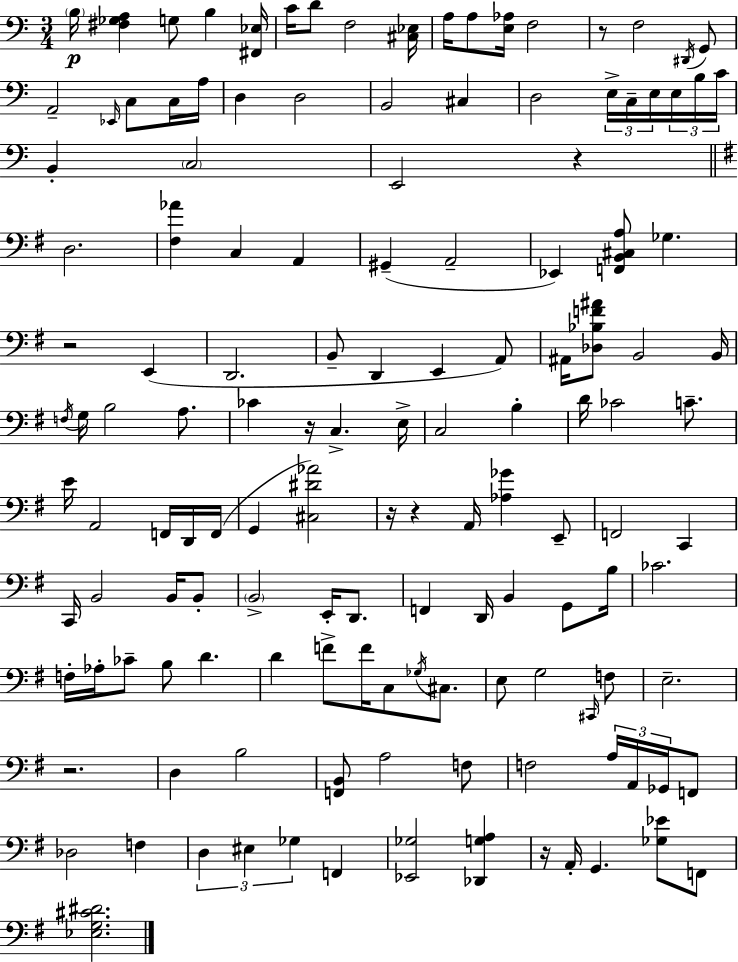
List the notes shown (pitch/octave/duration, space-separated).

B3/s [F#3,Gb3,A3]/q G3/e B3/q [F#2,Eb3]/s C4/s D4/e F3/h [C#3,Eb3]/s A3/s A3/e [E3,Ab3]/s F3/h R/e F3/h {D#2/s} G2/e A2/h {Eb2/s} C3/e C3/s A3/s D3/q D3/h B2/h C#3/q D3/h 3(E3/s C3/s E3/s) 3(E3/s B3/s C4/s) B2/q C3/h E2/h R/q D3/h. [F#3,Ab4]/q C3/q A2/q G#2/q A2/h Eb2/q [F2,B2,C#3,A3]/e Gb3/q. R/h E2/q D2/h. B2/e D2/q E2/q A2/e A#2/s [Db3,Bb3,F4,A#4]/e B2/h B2/s {F3/s} G3/s B3/h A3/e. Cb4/q R/s C3/q. E3/s C3/h B3/q D4/s Cb4/h C4/e. E4/s A2/h F2/s D2/s F2/s G2/q [C#3,D#4,Ab4]/h R/s R/q A2/s [Ab3,Gb4]/q E2/e F2/h C2/q C2/s B2/h B2/s B2/e B2/h E2/s D2/e. F2/q D2/s B2/q G2/e B3/s Cb4/h. F3/s Ab3/s Cb4/e B3/e D4/q. D4/q F4/e F4/s C3/e {Gb3/s} C#3/e. E3/e G3/h {C#2/s} F3/e E3/h. R/h. D3/q B3/h [F2,B2]/e A3/h F3/e F3/h 3(A3/s A2/s Gb2/s) F2/e Db3/h F3/q 3(D3/q E#3/q Gb3/q) F2/q [Eb2,Gb3]/h [Db2,G3,A3]/q R/s A2/s G2/q. [Gb3,Eb4]/e F2/e [Eb3,G3,C#4,D#4]/h.